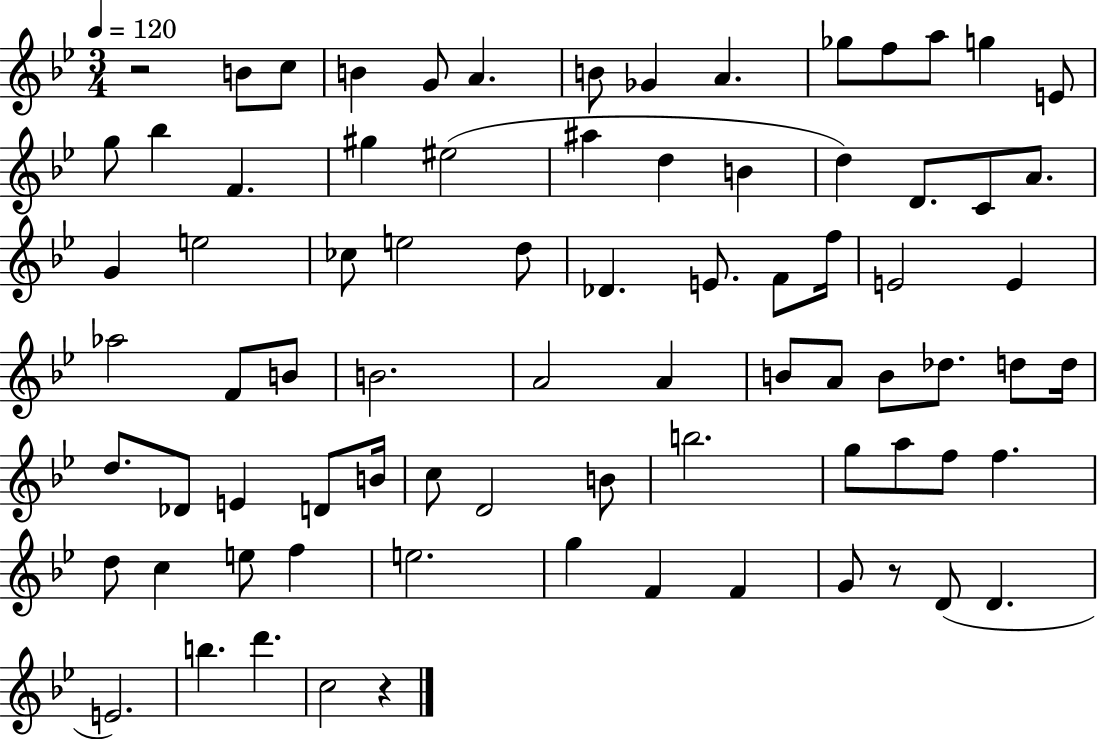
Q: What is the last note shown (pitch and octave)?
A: C5